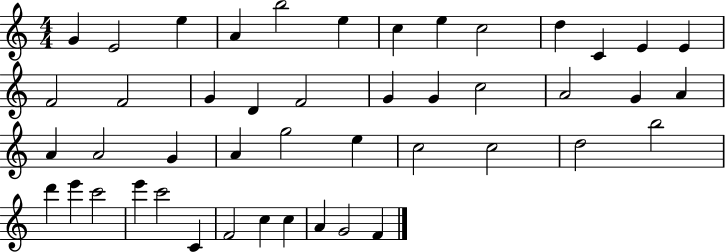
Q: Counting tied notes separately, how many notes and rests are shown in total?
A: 46